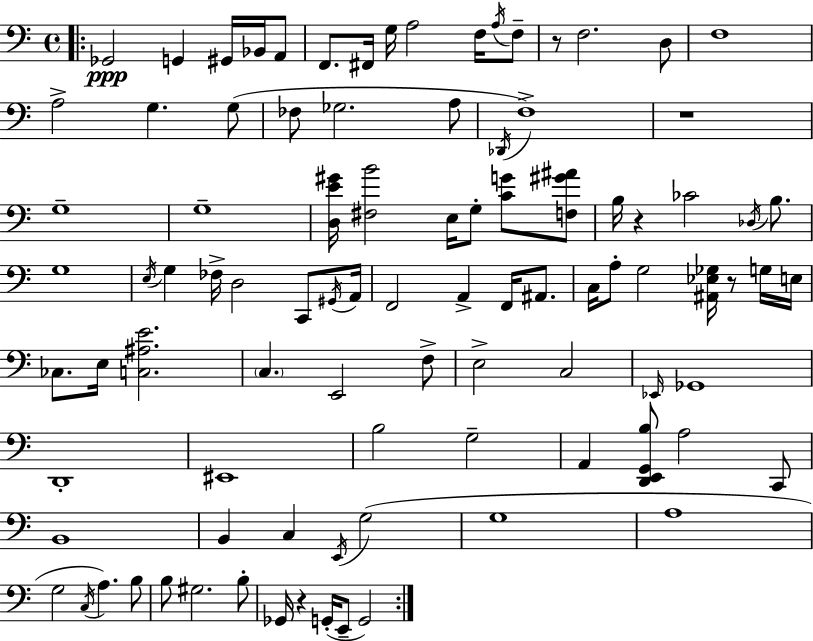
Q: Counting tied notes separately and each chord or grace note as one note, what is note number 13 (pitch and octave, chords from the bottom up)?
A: F3